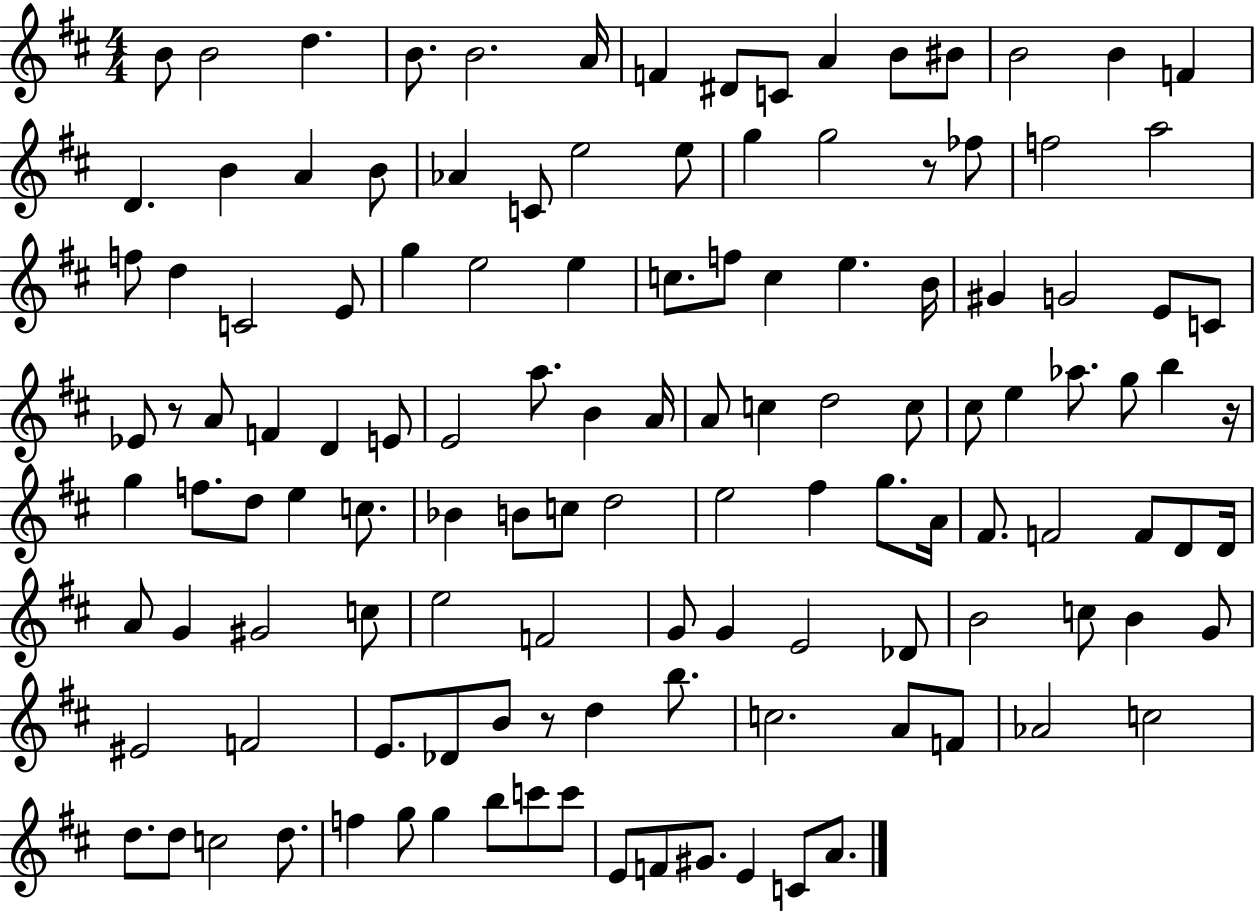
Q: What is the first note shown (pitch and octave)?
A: B4